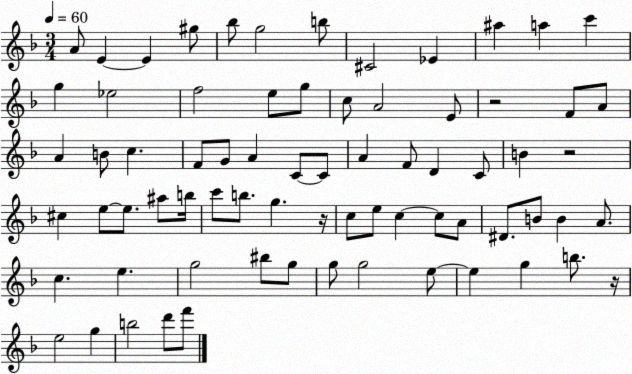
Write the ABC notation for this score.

X:1
T:
M:3/4
L:1/8
Q:1/4=60
K:F
A E2- E2 ^g | b g4 =b | ^C4 _E2 | ^a2 =a2 c'2 |
g2 _e4 | f4 e g | c A4 E | z4 F A |
A2 =B c3 | F G A2 C- C | A2 F D2 C | =B2 z4 |
^c2 e- e3/2 ^a =b/2 | c' =b3/2 g3 z/2 | c e c2- c A | ^D3/2 =B =B2 A3/2 |
c3 e3 | g4 ^b g | g g4 e- | e2 g2 =b3/2 z/2 |
e4 g2 | =b4 d' f' |]